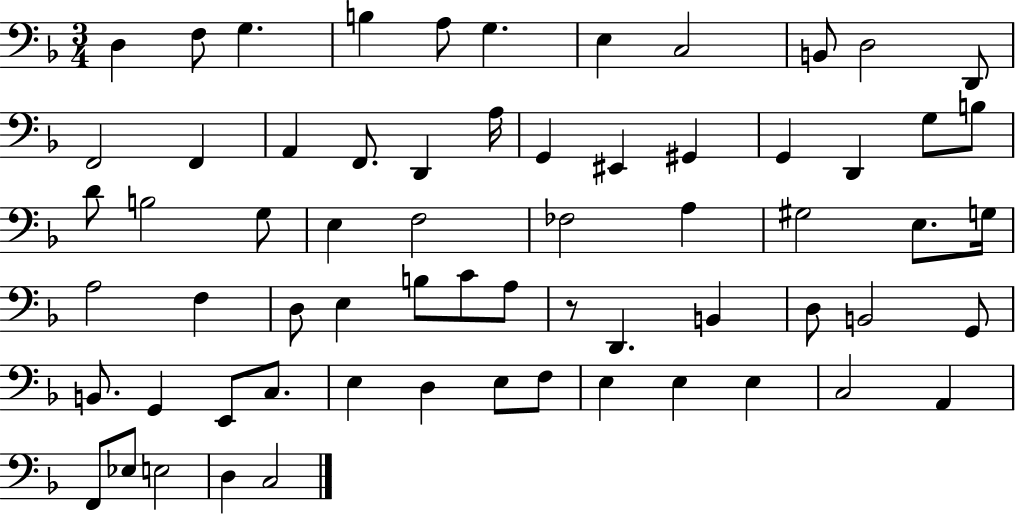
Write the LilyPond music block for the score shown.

{
  \clef bass
  \numericTimeSignature
  \time 3/4
  \key f \major
  d4 f8 g4. | b4 a8 g4. | e4 c2 | b,8 d2 d,8 | \break f,2 f,4 | a,4 f,8. d,4 a16 | g,4 eis,4 gis,4 | g,4 d,4 g8 b8 | \break d'8 b2 g8 | e4 f2 | fes2 a4 | gis2 e8. g16 | \break a2 f4 | d8 e4 b8 c'8 a8 | r8 d,4. b,4 | d8 b,2 g,8 | \break b,8. g,4 e,8 c8. | e4 d4 e8 f8 | e4 e4 e4 | c2 a,4 | \break f,8 ees8 e2 | d4 c2 | \bar "|."
}